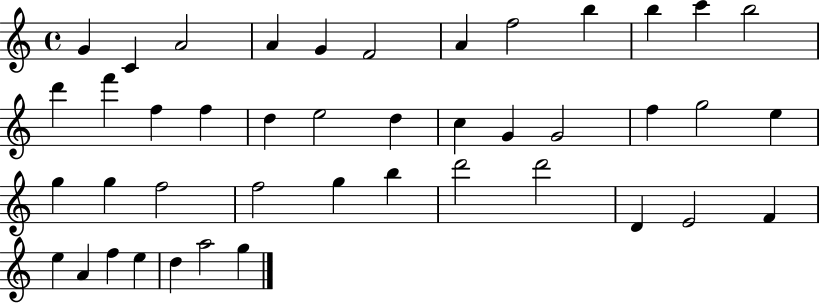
{
  \clef treble
  \time 4/4
  \defaultTimeSignature
  \key c \major
  g'4 c'4 a'2 | a'4 g'4 f'2 | a'4 f''2 b''4 | b''4 c'''4 b''2 | \break d'''4 f'''4 f''4 f''4 | d''4 e''2 d''4 | c''4 g'4 g'2 | f''4 g''2 e''4 | \break g''4 g''4 f''2 | f''2 g''4 b''4 | d'''2 d'''2 | d'4 e'2 f'4 | \break e''4 a'4 f''4 e''4 | d''4 a''2 g''4 | \bar "|."
}